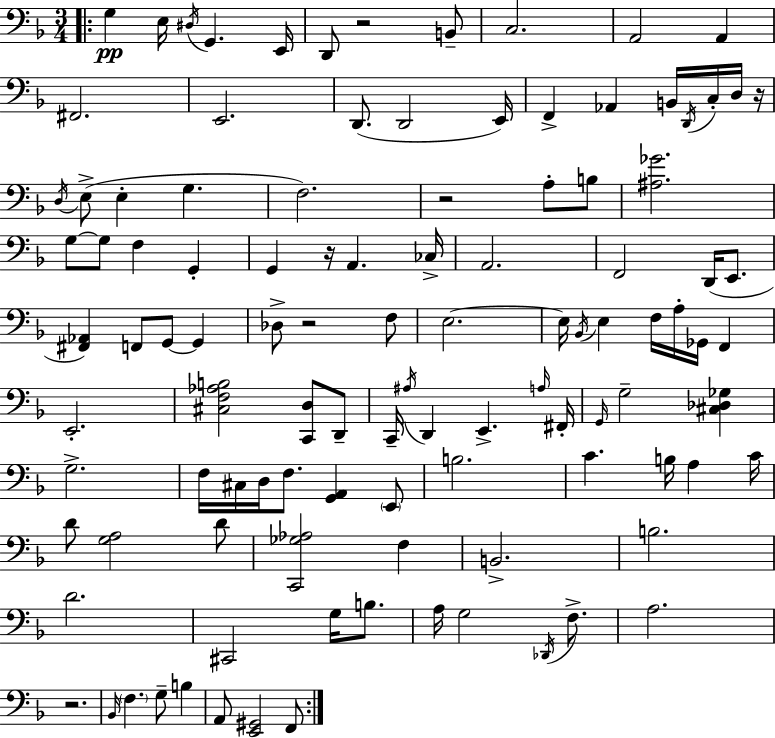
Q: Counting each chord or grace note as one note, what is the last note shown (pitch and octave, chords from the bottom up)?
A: F2